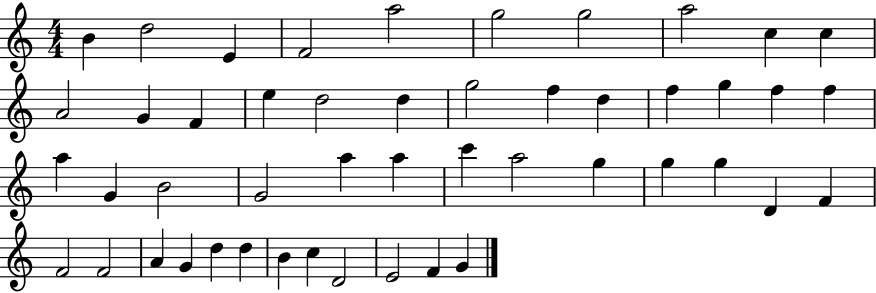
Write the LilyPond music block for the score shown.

{
  \clef treble
  \numericTimeSignature
  \time 4/4
  \key c \major
  b'4 d''2 e'4 | f'2 a''2 | g''2 g''2 | a''2 c''4 c''4 | \break a'2 g'4 f'4 | e''4 d''2 d''4 | g''2 f''4 d''4 | f''4 g''4 f''4 f''4 | \break a''4 g'4 b'2 | g'2 a''4 a''4 | c'''4 a''2 g''4 | g''4 g''4 d'4 f'4 | \break f'2 f'2 | a'4 g'4 d''4 d''4 | b'4 c''4 d'2 | e'2 f'4 g'4 | \break \bar "|."
}